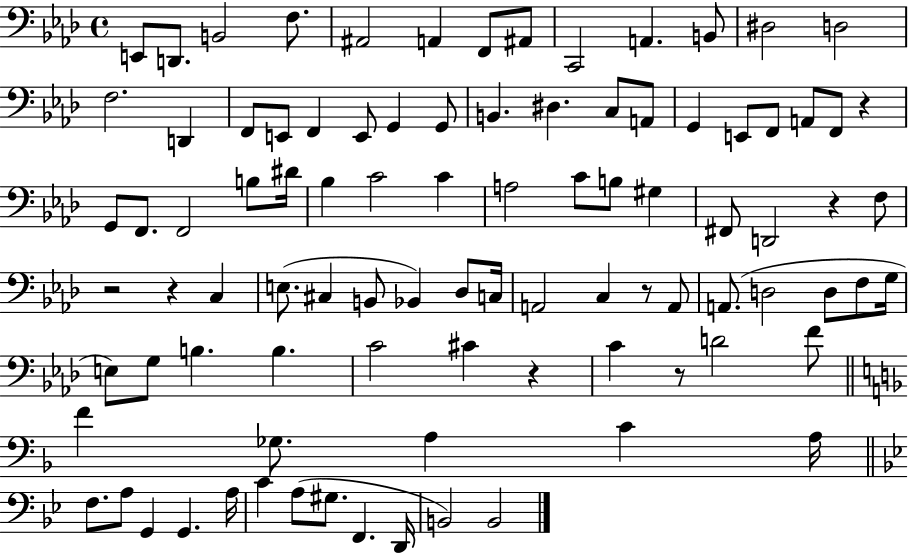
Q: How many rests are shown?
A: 7